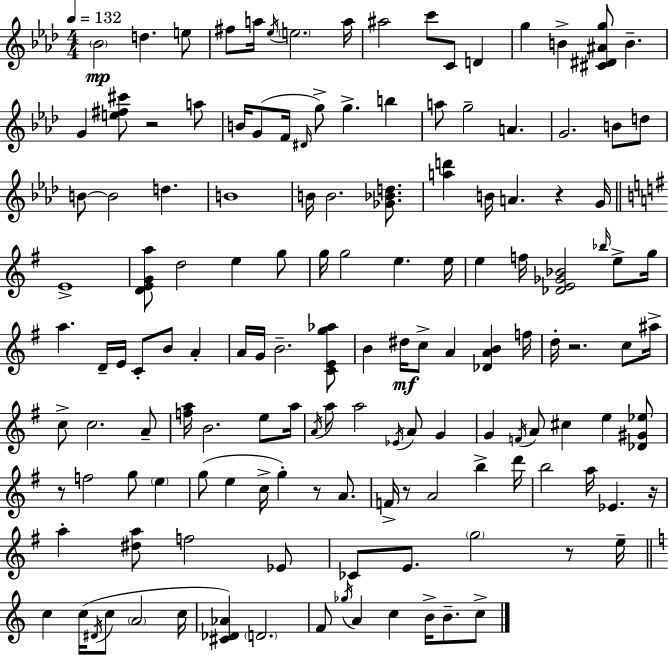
X:1
T:
M:4/4
L:1/8
Q:1/4=132
K:Fm
!mp!B4 =d3 =e | ^f =a/2 {/e/2} =e6 =a/2 | ^a4 c' C =D2 | g2 !accent!=B2 [^C^D^Ag] !tenuto!=B3 |
G2 [=e^f^c'] z4 =a | =B/2 (G F/2 {^D/2} !accent!g) !accent!g3 =b2 | =a !tenuto!g4 =A3 | G6 =B =d |
=B- =B4 =d3 | =B8 | =B/2 =B6 [_G_B=d]3/2 | [=a=d']2 =B/2 =A3 z2 G/2 ||
K:G
!accent!E8 | [DEGa] d4 e2 g | g/2 g4 e3 e/2 | e2 =f/2 [_DE_G_B]4 {_b/2} !accent!e =g/2 |
a3 !tenuto!D/2 E/2 .C B .A2 | A/2 G/2 !tenuto!B6 [CEg_a] | B2 !mf!^d/2 !accent!c A2 [_DAB]2 =f/2 | .d/2 z6 c !accent!^a/2 |
!accent!c c6 !tenuto!A | [=fa]/2 B6 e a/2 | {/A/2} a a4 {/_E/2} A G2 | G2 {/=F/2} A ^c2 e2 [_D^G_e] |
z =f4 g e2 | (g e2 !accent!c/2 .g2) z A3/2 | !accent!=F/2 z A4 !accent!b2 d'/2 | b4 a/2 _E3 z/2 |
.a2 [^da] =f4 _E | _C E3/2 g4 z !tenuto!e/2 ||
K:C
c2 (c/2 {/^D/2} c A4 c/2 | [^C_D_A]2) =D6 | F {/_g/2} A2 c2 !accent!B/2 !tenuto!B3/2 !accent!c |]